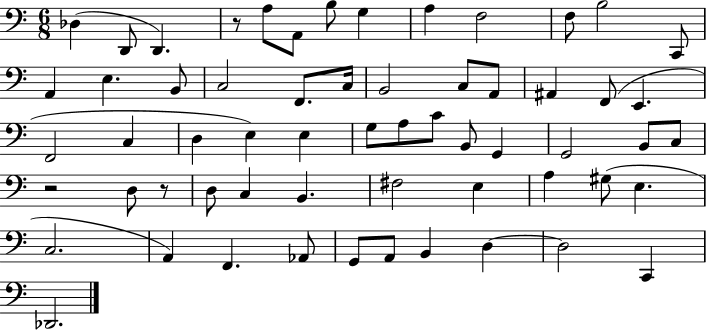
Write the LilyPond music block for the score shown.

{
  \clef bass
  \numericTimeSignature
  \time 6/8
  \key c \major
  des4( d,8 d,4.) | r8 a8 a,8 b8 g4 | a4 f2 | f8 b2 c,8 | \break a,4 e4. b,8 | c2 f,8. c16 | b,2 c8 a,8 | ais,4 f,8( e,4. | \break f,2 c4 | d4 e4) e4 | g8 a8 c'8 b,8 g,4 | g,2 b,8 c8 | \break r2 d8 r8 | d8 c4 b,4. | fis2 e4 | a4 gis8( e4. | \break c2. | a,4) f,4. aes,8 | g,8 a,8 b,4 d4~ | d2 c,4 | \break des,2. | \bar "|."
}